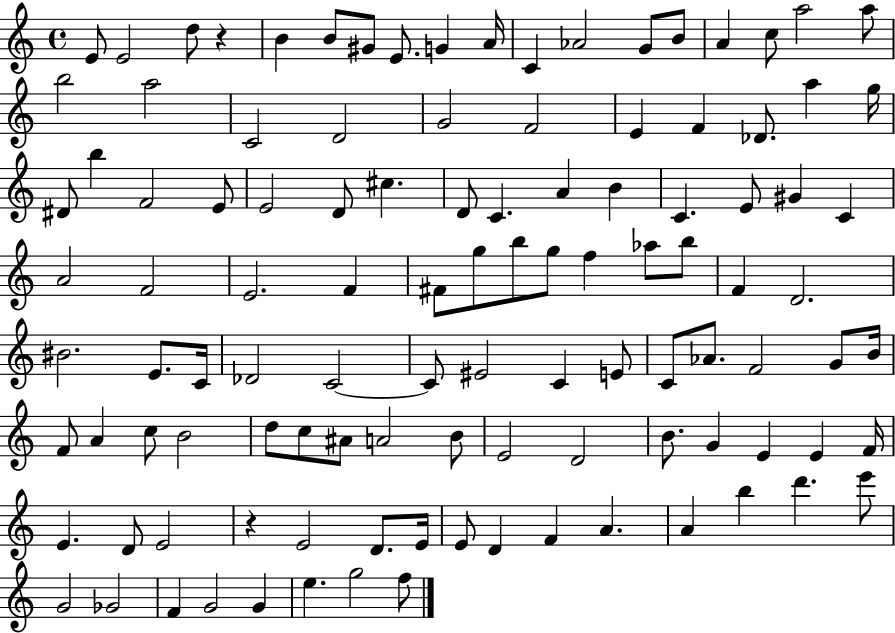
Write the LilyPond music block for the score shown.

{
  \clef treble
  \time 4/4
  \defaultTimeSignature
  \key c \major
  e'8 e'2 d''8 r4 | b'4 b'8 gis'8 e'8. g'4 a'16 | c'4 aes'2 g'8 b'8 | a'4 c''8 a''2 a''8 | \break b''2 a''2 | c'2 d'2 | g'2 f'2 | e'4 f'4 des'8. a''4 g''16 | \break dis'8 b''4 f'2 e'8 | e'2 d'8 cis''4. | d'8 c'4. a'4 b'4 | c'4. e'8 gis'4 c'4 | \break a'2 f'2 | e'2. f'4 | fis'8 g''8 b''8 g''8 f''4 aes''8 b''8 | f'4 d'2. | \break bis'2. e'8. c'16 | des'2 c'2~ | c'8 eis'2 c'4 e'8 | c'8 aes'8. f'2 g'8 b'16 | \break f'8 a'4 c''8 b'2 | d''8 c''8 ais'8 a'2 b'8 | e'2 d'2 | b'8. g'4 e'4 e'4 f'16 | \break e'4. d'8 e'2 | r4 e'2 d'8. e'16 | e'8 d'4 f'4 a'4. | a'4 b''4 d'''4. e'''8 | \break g'2 ges'2 | f'4 g'2 g'4 | e''4. g''2 f''8 | \bar "|."
}